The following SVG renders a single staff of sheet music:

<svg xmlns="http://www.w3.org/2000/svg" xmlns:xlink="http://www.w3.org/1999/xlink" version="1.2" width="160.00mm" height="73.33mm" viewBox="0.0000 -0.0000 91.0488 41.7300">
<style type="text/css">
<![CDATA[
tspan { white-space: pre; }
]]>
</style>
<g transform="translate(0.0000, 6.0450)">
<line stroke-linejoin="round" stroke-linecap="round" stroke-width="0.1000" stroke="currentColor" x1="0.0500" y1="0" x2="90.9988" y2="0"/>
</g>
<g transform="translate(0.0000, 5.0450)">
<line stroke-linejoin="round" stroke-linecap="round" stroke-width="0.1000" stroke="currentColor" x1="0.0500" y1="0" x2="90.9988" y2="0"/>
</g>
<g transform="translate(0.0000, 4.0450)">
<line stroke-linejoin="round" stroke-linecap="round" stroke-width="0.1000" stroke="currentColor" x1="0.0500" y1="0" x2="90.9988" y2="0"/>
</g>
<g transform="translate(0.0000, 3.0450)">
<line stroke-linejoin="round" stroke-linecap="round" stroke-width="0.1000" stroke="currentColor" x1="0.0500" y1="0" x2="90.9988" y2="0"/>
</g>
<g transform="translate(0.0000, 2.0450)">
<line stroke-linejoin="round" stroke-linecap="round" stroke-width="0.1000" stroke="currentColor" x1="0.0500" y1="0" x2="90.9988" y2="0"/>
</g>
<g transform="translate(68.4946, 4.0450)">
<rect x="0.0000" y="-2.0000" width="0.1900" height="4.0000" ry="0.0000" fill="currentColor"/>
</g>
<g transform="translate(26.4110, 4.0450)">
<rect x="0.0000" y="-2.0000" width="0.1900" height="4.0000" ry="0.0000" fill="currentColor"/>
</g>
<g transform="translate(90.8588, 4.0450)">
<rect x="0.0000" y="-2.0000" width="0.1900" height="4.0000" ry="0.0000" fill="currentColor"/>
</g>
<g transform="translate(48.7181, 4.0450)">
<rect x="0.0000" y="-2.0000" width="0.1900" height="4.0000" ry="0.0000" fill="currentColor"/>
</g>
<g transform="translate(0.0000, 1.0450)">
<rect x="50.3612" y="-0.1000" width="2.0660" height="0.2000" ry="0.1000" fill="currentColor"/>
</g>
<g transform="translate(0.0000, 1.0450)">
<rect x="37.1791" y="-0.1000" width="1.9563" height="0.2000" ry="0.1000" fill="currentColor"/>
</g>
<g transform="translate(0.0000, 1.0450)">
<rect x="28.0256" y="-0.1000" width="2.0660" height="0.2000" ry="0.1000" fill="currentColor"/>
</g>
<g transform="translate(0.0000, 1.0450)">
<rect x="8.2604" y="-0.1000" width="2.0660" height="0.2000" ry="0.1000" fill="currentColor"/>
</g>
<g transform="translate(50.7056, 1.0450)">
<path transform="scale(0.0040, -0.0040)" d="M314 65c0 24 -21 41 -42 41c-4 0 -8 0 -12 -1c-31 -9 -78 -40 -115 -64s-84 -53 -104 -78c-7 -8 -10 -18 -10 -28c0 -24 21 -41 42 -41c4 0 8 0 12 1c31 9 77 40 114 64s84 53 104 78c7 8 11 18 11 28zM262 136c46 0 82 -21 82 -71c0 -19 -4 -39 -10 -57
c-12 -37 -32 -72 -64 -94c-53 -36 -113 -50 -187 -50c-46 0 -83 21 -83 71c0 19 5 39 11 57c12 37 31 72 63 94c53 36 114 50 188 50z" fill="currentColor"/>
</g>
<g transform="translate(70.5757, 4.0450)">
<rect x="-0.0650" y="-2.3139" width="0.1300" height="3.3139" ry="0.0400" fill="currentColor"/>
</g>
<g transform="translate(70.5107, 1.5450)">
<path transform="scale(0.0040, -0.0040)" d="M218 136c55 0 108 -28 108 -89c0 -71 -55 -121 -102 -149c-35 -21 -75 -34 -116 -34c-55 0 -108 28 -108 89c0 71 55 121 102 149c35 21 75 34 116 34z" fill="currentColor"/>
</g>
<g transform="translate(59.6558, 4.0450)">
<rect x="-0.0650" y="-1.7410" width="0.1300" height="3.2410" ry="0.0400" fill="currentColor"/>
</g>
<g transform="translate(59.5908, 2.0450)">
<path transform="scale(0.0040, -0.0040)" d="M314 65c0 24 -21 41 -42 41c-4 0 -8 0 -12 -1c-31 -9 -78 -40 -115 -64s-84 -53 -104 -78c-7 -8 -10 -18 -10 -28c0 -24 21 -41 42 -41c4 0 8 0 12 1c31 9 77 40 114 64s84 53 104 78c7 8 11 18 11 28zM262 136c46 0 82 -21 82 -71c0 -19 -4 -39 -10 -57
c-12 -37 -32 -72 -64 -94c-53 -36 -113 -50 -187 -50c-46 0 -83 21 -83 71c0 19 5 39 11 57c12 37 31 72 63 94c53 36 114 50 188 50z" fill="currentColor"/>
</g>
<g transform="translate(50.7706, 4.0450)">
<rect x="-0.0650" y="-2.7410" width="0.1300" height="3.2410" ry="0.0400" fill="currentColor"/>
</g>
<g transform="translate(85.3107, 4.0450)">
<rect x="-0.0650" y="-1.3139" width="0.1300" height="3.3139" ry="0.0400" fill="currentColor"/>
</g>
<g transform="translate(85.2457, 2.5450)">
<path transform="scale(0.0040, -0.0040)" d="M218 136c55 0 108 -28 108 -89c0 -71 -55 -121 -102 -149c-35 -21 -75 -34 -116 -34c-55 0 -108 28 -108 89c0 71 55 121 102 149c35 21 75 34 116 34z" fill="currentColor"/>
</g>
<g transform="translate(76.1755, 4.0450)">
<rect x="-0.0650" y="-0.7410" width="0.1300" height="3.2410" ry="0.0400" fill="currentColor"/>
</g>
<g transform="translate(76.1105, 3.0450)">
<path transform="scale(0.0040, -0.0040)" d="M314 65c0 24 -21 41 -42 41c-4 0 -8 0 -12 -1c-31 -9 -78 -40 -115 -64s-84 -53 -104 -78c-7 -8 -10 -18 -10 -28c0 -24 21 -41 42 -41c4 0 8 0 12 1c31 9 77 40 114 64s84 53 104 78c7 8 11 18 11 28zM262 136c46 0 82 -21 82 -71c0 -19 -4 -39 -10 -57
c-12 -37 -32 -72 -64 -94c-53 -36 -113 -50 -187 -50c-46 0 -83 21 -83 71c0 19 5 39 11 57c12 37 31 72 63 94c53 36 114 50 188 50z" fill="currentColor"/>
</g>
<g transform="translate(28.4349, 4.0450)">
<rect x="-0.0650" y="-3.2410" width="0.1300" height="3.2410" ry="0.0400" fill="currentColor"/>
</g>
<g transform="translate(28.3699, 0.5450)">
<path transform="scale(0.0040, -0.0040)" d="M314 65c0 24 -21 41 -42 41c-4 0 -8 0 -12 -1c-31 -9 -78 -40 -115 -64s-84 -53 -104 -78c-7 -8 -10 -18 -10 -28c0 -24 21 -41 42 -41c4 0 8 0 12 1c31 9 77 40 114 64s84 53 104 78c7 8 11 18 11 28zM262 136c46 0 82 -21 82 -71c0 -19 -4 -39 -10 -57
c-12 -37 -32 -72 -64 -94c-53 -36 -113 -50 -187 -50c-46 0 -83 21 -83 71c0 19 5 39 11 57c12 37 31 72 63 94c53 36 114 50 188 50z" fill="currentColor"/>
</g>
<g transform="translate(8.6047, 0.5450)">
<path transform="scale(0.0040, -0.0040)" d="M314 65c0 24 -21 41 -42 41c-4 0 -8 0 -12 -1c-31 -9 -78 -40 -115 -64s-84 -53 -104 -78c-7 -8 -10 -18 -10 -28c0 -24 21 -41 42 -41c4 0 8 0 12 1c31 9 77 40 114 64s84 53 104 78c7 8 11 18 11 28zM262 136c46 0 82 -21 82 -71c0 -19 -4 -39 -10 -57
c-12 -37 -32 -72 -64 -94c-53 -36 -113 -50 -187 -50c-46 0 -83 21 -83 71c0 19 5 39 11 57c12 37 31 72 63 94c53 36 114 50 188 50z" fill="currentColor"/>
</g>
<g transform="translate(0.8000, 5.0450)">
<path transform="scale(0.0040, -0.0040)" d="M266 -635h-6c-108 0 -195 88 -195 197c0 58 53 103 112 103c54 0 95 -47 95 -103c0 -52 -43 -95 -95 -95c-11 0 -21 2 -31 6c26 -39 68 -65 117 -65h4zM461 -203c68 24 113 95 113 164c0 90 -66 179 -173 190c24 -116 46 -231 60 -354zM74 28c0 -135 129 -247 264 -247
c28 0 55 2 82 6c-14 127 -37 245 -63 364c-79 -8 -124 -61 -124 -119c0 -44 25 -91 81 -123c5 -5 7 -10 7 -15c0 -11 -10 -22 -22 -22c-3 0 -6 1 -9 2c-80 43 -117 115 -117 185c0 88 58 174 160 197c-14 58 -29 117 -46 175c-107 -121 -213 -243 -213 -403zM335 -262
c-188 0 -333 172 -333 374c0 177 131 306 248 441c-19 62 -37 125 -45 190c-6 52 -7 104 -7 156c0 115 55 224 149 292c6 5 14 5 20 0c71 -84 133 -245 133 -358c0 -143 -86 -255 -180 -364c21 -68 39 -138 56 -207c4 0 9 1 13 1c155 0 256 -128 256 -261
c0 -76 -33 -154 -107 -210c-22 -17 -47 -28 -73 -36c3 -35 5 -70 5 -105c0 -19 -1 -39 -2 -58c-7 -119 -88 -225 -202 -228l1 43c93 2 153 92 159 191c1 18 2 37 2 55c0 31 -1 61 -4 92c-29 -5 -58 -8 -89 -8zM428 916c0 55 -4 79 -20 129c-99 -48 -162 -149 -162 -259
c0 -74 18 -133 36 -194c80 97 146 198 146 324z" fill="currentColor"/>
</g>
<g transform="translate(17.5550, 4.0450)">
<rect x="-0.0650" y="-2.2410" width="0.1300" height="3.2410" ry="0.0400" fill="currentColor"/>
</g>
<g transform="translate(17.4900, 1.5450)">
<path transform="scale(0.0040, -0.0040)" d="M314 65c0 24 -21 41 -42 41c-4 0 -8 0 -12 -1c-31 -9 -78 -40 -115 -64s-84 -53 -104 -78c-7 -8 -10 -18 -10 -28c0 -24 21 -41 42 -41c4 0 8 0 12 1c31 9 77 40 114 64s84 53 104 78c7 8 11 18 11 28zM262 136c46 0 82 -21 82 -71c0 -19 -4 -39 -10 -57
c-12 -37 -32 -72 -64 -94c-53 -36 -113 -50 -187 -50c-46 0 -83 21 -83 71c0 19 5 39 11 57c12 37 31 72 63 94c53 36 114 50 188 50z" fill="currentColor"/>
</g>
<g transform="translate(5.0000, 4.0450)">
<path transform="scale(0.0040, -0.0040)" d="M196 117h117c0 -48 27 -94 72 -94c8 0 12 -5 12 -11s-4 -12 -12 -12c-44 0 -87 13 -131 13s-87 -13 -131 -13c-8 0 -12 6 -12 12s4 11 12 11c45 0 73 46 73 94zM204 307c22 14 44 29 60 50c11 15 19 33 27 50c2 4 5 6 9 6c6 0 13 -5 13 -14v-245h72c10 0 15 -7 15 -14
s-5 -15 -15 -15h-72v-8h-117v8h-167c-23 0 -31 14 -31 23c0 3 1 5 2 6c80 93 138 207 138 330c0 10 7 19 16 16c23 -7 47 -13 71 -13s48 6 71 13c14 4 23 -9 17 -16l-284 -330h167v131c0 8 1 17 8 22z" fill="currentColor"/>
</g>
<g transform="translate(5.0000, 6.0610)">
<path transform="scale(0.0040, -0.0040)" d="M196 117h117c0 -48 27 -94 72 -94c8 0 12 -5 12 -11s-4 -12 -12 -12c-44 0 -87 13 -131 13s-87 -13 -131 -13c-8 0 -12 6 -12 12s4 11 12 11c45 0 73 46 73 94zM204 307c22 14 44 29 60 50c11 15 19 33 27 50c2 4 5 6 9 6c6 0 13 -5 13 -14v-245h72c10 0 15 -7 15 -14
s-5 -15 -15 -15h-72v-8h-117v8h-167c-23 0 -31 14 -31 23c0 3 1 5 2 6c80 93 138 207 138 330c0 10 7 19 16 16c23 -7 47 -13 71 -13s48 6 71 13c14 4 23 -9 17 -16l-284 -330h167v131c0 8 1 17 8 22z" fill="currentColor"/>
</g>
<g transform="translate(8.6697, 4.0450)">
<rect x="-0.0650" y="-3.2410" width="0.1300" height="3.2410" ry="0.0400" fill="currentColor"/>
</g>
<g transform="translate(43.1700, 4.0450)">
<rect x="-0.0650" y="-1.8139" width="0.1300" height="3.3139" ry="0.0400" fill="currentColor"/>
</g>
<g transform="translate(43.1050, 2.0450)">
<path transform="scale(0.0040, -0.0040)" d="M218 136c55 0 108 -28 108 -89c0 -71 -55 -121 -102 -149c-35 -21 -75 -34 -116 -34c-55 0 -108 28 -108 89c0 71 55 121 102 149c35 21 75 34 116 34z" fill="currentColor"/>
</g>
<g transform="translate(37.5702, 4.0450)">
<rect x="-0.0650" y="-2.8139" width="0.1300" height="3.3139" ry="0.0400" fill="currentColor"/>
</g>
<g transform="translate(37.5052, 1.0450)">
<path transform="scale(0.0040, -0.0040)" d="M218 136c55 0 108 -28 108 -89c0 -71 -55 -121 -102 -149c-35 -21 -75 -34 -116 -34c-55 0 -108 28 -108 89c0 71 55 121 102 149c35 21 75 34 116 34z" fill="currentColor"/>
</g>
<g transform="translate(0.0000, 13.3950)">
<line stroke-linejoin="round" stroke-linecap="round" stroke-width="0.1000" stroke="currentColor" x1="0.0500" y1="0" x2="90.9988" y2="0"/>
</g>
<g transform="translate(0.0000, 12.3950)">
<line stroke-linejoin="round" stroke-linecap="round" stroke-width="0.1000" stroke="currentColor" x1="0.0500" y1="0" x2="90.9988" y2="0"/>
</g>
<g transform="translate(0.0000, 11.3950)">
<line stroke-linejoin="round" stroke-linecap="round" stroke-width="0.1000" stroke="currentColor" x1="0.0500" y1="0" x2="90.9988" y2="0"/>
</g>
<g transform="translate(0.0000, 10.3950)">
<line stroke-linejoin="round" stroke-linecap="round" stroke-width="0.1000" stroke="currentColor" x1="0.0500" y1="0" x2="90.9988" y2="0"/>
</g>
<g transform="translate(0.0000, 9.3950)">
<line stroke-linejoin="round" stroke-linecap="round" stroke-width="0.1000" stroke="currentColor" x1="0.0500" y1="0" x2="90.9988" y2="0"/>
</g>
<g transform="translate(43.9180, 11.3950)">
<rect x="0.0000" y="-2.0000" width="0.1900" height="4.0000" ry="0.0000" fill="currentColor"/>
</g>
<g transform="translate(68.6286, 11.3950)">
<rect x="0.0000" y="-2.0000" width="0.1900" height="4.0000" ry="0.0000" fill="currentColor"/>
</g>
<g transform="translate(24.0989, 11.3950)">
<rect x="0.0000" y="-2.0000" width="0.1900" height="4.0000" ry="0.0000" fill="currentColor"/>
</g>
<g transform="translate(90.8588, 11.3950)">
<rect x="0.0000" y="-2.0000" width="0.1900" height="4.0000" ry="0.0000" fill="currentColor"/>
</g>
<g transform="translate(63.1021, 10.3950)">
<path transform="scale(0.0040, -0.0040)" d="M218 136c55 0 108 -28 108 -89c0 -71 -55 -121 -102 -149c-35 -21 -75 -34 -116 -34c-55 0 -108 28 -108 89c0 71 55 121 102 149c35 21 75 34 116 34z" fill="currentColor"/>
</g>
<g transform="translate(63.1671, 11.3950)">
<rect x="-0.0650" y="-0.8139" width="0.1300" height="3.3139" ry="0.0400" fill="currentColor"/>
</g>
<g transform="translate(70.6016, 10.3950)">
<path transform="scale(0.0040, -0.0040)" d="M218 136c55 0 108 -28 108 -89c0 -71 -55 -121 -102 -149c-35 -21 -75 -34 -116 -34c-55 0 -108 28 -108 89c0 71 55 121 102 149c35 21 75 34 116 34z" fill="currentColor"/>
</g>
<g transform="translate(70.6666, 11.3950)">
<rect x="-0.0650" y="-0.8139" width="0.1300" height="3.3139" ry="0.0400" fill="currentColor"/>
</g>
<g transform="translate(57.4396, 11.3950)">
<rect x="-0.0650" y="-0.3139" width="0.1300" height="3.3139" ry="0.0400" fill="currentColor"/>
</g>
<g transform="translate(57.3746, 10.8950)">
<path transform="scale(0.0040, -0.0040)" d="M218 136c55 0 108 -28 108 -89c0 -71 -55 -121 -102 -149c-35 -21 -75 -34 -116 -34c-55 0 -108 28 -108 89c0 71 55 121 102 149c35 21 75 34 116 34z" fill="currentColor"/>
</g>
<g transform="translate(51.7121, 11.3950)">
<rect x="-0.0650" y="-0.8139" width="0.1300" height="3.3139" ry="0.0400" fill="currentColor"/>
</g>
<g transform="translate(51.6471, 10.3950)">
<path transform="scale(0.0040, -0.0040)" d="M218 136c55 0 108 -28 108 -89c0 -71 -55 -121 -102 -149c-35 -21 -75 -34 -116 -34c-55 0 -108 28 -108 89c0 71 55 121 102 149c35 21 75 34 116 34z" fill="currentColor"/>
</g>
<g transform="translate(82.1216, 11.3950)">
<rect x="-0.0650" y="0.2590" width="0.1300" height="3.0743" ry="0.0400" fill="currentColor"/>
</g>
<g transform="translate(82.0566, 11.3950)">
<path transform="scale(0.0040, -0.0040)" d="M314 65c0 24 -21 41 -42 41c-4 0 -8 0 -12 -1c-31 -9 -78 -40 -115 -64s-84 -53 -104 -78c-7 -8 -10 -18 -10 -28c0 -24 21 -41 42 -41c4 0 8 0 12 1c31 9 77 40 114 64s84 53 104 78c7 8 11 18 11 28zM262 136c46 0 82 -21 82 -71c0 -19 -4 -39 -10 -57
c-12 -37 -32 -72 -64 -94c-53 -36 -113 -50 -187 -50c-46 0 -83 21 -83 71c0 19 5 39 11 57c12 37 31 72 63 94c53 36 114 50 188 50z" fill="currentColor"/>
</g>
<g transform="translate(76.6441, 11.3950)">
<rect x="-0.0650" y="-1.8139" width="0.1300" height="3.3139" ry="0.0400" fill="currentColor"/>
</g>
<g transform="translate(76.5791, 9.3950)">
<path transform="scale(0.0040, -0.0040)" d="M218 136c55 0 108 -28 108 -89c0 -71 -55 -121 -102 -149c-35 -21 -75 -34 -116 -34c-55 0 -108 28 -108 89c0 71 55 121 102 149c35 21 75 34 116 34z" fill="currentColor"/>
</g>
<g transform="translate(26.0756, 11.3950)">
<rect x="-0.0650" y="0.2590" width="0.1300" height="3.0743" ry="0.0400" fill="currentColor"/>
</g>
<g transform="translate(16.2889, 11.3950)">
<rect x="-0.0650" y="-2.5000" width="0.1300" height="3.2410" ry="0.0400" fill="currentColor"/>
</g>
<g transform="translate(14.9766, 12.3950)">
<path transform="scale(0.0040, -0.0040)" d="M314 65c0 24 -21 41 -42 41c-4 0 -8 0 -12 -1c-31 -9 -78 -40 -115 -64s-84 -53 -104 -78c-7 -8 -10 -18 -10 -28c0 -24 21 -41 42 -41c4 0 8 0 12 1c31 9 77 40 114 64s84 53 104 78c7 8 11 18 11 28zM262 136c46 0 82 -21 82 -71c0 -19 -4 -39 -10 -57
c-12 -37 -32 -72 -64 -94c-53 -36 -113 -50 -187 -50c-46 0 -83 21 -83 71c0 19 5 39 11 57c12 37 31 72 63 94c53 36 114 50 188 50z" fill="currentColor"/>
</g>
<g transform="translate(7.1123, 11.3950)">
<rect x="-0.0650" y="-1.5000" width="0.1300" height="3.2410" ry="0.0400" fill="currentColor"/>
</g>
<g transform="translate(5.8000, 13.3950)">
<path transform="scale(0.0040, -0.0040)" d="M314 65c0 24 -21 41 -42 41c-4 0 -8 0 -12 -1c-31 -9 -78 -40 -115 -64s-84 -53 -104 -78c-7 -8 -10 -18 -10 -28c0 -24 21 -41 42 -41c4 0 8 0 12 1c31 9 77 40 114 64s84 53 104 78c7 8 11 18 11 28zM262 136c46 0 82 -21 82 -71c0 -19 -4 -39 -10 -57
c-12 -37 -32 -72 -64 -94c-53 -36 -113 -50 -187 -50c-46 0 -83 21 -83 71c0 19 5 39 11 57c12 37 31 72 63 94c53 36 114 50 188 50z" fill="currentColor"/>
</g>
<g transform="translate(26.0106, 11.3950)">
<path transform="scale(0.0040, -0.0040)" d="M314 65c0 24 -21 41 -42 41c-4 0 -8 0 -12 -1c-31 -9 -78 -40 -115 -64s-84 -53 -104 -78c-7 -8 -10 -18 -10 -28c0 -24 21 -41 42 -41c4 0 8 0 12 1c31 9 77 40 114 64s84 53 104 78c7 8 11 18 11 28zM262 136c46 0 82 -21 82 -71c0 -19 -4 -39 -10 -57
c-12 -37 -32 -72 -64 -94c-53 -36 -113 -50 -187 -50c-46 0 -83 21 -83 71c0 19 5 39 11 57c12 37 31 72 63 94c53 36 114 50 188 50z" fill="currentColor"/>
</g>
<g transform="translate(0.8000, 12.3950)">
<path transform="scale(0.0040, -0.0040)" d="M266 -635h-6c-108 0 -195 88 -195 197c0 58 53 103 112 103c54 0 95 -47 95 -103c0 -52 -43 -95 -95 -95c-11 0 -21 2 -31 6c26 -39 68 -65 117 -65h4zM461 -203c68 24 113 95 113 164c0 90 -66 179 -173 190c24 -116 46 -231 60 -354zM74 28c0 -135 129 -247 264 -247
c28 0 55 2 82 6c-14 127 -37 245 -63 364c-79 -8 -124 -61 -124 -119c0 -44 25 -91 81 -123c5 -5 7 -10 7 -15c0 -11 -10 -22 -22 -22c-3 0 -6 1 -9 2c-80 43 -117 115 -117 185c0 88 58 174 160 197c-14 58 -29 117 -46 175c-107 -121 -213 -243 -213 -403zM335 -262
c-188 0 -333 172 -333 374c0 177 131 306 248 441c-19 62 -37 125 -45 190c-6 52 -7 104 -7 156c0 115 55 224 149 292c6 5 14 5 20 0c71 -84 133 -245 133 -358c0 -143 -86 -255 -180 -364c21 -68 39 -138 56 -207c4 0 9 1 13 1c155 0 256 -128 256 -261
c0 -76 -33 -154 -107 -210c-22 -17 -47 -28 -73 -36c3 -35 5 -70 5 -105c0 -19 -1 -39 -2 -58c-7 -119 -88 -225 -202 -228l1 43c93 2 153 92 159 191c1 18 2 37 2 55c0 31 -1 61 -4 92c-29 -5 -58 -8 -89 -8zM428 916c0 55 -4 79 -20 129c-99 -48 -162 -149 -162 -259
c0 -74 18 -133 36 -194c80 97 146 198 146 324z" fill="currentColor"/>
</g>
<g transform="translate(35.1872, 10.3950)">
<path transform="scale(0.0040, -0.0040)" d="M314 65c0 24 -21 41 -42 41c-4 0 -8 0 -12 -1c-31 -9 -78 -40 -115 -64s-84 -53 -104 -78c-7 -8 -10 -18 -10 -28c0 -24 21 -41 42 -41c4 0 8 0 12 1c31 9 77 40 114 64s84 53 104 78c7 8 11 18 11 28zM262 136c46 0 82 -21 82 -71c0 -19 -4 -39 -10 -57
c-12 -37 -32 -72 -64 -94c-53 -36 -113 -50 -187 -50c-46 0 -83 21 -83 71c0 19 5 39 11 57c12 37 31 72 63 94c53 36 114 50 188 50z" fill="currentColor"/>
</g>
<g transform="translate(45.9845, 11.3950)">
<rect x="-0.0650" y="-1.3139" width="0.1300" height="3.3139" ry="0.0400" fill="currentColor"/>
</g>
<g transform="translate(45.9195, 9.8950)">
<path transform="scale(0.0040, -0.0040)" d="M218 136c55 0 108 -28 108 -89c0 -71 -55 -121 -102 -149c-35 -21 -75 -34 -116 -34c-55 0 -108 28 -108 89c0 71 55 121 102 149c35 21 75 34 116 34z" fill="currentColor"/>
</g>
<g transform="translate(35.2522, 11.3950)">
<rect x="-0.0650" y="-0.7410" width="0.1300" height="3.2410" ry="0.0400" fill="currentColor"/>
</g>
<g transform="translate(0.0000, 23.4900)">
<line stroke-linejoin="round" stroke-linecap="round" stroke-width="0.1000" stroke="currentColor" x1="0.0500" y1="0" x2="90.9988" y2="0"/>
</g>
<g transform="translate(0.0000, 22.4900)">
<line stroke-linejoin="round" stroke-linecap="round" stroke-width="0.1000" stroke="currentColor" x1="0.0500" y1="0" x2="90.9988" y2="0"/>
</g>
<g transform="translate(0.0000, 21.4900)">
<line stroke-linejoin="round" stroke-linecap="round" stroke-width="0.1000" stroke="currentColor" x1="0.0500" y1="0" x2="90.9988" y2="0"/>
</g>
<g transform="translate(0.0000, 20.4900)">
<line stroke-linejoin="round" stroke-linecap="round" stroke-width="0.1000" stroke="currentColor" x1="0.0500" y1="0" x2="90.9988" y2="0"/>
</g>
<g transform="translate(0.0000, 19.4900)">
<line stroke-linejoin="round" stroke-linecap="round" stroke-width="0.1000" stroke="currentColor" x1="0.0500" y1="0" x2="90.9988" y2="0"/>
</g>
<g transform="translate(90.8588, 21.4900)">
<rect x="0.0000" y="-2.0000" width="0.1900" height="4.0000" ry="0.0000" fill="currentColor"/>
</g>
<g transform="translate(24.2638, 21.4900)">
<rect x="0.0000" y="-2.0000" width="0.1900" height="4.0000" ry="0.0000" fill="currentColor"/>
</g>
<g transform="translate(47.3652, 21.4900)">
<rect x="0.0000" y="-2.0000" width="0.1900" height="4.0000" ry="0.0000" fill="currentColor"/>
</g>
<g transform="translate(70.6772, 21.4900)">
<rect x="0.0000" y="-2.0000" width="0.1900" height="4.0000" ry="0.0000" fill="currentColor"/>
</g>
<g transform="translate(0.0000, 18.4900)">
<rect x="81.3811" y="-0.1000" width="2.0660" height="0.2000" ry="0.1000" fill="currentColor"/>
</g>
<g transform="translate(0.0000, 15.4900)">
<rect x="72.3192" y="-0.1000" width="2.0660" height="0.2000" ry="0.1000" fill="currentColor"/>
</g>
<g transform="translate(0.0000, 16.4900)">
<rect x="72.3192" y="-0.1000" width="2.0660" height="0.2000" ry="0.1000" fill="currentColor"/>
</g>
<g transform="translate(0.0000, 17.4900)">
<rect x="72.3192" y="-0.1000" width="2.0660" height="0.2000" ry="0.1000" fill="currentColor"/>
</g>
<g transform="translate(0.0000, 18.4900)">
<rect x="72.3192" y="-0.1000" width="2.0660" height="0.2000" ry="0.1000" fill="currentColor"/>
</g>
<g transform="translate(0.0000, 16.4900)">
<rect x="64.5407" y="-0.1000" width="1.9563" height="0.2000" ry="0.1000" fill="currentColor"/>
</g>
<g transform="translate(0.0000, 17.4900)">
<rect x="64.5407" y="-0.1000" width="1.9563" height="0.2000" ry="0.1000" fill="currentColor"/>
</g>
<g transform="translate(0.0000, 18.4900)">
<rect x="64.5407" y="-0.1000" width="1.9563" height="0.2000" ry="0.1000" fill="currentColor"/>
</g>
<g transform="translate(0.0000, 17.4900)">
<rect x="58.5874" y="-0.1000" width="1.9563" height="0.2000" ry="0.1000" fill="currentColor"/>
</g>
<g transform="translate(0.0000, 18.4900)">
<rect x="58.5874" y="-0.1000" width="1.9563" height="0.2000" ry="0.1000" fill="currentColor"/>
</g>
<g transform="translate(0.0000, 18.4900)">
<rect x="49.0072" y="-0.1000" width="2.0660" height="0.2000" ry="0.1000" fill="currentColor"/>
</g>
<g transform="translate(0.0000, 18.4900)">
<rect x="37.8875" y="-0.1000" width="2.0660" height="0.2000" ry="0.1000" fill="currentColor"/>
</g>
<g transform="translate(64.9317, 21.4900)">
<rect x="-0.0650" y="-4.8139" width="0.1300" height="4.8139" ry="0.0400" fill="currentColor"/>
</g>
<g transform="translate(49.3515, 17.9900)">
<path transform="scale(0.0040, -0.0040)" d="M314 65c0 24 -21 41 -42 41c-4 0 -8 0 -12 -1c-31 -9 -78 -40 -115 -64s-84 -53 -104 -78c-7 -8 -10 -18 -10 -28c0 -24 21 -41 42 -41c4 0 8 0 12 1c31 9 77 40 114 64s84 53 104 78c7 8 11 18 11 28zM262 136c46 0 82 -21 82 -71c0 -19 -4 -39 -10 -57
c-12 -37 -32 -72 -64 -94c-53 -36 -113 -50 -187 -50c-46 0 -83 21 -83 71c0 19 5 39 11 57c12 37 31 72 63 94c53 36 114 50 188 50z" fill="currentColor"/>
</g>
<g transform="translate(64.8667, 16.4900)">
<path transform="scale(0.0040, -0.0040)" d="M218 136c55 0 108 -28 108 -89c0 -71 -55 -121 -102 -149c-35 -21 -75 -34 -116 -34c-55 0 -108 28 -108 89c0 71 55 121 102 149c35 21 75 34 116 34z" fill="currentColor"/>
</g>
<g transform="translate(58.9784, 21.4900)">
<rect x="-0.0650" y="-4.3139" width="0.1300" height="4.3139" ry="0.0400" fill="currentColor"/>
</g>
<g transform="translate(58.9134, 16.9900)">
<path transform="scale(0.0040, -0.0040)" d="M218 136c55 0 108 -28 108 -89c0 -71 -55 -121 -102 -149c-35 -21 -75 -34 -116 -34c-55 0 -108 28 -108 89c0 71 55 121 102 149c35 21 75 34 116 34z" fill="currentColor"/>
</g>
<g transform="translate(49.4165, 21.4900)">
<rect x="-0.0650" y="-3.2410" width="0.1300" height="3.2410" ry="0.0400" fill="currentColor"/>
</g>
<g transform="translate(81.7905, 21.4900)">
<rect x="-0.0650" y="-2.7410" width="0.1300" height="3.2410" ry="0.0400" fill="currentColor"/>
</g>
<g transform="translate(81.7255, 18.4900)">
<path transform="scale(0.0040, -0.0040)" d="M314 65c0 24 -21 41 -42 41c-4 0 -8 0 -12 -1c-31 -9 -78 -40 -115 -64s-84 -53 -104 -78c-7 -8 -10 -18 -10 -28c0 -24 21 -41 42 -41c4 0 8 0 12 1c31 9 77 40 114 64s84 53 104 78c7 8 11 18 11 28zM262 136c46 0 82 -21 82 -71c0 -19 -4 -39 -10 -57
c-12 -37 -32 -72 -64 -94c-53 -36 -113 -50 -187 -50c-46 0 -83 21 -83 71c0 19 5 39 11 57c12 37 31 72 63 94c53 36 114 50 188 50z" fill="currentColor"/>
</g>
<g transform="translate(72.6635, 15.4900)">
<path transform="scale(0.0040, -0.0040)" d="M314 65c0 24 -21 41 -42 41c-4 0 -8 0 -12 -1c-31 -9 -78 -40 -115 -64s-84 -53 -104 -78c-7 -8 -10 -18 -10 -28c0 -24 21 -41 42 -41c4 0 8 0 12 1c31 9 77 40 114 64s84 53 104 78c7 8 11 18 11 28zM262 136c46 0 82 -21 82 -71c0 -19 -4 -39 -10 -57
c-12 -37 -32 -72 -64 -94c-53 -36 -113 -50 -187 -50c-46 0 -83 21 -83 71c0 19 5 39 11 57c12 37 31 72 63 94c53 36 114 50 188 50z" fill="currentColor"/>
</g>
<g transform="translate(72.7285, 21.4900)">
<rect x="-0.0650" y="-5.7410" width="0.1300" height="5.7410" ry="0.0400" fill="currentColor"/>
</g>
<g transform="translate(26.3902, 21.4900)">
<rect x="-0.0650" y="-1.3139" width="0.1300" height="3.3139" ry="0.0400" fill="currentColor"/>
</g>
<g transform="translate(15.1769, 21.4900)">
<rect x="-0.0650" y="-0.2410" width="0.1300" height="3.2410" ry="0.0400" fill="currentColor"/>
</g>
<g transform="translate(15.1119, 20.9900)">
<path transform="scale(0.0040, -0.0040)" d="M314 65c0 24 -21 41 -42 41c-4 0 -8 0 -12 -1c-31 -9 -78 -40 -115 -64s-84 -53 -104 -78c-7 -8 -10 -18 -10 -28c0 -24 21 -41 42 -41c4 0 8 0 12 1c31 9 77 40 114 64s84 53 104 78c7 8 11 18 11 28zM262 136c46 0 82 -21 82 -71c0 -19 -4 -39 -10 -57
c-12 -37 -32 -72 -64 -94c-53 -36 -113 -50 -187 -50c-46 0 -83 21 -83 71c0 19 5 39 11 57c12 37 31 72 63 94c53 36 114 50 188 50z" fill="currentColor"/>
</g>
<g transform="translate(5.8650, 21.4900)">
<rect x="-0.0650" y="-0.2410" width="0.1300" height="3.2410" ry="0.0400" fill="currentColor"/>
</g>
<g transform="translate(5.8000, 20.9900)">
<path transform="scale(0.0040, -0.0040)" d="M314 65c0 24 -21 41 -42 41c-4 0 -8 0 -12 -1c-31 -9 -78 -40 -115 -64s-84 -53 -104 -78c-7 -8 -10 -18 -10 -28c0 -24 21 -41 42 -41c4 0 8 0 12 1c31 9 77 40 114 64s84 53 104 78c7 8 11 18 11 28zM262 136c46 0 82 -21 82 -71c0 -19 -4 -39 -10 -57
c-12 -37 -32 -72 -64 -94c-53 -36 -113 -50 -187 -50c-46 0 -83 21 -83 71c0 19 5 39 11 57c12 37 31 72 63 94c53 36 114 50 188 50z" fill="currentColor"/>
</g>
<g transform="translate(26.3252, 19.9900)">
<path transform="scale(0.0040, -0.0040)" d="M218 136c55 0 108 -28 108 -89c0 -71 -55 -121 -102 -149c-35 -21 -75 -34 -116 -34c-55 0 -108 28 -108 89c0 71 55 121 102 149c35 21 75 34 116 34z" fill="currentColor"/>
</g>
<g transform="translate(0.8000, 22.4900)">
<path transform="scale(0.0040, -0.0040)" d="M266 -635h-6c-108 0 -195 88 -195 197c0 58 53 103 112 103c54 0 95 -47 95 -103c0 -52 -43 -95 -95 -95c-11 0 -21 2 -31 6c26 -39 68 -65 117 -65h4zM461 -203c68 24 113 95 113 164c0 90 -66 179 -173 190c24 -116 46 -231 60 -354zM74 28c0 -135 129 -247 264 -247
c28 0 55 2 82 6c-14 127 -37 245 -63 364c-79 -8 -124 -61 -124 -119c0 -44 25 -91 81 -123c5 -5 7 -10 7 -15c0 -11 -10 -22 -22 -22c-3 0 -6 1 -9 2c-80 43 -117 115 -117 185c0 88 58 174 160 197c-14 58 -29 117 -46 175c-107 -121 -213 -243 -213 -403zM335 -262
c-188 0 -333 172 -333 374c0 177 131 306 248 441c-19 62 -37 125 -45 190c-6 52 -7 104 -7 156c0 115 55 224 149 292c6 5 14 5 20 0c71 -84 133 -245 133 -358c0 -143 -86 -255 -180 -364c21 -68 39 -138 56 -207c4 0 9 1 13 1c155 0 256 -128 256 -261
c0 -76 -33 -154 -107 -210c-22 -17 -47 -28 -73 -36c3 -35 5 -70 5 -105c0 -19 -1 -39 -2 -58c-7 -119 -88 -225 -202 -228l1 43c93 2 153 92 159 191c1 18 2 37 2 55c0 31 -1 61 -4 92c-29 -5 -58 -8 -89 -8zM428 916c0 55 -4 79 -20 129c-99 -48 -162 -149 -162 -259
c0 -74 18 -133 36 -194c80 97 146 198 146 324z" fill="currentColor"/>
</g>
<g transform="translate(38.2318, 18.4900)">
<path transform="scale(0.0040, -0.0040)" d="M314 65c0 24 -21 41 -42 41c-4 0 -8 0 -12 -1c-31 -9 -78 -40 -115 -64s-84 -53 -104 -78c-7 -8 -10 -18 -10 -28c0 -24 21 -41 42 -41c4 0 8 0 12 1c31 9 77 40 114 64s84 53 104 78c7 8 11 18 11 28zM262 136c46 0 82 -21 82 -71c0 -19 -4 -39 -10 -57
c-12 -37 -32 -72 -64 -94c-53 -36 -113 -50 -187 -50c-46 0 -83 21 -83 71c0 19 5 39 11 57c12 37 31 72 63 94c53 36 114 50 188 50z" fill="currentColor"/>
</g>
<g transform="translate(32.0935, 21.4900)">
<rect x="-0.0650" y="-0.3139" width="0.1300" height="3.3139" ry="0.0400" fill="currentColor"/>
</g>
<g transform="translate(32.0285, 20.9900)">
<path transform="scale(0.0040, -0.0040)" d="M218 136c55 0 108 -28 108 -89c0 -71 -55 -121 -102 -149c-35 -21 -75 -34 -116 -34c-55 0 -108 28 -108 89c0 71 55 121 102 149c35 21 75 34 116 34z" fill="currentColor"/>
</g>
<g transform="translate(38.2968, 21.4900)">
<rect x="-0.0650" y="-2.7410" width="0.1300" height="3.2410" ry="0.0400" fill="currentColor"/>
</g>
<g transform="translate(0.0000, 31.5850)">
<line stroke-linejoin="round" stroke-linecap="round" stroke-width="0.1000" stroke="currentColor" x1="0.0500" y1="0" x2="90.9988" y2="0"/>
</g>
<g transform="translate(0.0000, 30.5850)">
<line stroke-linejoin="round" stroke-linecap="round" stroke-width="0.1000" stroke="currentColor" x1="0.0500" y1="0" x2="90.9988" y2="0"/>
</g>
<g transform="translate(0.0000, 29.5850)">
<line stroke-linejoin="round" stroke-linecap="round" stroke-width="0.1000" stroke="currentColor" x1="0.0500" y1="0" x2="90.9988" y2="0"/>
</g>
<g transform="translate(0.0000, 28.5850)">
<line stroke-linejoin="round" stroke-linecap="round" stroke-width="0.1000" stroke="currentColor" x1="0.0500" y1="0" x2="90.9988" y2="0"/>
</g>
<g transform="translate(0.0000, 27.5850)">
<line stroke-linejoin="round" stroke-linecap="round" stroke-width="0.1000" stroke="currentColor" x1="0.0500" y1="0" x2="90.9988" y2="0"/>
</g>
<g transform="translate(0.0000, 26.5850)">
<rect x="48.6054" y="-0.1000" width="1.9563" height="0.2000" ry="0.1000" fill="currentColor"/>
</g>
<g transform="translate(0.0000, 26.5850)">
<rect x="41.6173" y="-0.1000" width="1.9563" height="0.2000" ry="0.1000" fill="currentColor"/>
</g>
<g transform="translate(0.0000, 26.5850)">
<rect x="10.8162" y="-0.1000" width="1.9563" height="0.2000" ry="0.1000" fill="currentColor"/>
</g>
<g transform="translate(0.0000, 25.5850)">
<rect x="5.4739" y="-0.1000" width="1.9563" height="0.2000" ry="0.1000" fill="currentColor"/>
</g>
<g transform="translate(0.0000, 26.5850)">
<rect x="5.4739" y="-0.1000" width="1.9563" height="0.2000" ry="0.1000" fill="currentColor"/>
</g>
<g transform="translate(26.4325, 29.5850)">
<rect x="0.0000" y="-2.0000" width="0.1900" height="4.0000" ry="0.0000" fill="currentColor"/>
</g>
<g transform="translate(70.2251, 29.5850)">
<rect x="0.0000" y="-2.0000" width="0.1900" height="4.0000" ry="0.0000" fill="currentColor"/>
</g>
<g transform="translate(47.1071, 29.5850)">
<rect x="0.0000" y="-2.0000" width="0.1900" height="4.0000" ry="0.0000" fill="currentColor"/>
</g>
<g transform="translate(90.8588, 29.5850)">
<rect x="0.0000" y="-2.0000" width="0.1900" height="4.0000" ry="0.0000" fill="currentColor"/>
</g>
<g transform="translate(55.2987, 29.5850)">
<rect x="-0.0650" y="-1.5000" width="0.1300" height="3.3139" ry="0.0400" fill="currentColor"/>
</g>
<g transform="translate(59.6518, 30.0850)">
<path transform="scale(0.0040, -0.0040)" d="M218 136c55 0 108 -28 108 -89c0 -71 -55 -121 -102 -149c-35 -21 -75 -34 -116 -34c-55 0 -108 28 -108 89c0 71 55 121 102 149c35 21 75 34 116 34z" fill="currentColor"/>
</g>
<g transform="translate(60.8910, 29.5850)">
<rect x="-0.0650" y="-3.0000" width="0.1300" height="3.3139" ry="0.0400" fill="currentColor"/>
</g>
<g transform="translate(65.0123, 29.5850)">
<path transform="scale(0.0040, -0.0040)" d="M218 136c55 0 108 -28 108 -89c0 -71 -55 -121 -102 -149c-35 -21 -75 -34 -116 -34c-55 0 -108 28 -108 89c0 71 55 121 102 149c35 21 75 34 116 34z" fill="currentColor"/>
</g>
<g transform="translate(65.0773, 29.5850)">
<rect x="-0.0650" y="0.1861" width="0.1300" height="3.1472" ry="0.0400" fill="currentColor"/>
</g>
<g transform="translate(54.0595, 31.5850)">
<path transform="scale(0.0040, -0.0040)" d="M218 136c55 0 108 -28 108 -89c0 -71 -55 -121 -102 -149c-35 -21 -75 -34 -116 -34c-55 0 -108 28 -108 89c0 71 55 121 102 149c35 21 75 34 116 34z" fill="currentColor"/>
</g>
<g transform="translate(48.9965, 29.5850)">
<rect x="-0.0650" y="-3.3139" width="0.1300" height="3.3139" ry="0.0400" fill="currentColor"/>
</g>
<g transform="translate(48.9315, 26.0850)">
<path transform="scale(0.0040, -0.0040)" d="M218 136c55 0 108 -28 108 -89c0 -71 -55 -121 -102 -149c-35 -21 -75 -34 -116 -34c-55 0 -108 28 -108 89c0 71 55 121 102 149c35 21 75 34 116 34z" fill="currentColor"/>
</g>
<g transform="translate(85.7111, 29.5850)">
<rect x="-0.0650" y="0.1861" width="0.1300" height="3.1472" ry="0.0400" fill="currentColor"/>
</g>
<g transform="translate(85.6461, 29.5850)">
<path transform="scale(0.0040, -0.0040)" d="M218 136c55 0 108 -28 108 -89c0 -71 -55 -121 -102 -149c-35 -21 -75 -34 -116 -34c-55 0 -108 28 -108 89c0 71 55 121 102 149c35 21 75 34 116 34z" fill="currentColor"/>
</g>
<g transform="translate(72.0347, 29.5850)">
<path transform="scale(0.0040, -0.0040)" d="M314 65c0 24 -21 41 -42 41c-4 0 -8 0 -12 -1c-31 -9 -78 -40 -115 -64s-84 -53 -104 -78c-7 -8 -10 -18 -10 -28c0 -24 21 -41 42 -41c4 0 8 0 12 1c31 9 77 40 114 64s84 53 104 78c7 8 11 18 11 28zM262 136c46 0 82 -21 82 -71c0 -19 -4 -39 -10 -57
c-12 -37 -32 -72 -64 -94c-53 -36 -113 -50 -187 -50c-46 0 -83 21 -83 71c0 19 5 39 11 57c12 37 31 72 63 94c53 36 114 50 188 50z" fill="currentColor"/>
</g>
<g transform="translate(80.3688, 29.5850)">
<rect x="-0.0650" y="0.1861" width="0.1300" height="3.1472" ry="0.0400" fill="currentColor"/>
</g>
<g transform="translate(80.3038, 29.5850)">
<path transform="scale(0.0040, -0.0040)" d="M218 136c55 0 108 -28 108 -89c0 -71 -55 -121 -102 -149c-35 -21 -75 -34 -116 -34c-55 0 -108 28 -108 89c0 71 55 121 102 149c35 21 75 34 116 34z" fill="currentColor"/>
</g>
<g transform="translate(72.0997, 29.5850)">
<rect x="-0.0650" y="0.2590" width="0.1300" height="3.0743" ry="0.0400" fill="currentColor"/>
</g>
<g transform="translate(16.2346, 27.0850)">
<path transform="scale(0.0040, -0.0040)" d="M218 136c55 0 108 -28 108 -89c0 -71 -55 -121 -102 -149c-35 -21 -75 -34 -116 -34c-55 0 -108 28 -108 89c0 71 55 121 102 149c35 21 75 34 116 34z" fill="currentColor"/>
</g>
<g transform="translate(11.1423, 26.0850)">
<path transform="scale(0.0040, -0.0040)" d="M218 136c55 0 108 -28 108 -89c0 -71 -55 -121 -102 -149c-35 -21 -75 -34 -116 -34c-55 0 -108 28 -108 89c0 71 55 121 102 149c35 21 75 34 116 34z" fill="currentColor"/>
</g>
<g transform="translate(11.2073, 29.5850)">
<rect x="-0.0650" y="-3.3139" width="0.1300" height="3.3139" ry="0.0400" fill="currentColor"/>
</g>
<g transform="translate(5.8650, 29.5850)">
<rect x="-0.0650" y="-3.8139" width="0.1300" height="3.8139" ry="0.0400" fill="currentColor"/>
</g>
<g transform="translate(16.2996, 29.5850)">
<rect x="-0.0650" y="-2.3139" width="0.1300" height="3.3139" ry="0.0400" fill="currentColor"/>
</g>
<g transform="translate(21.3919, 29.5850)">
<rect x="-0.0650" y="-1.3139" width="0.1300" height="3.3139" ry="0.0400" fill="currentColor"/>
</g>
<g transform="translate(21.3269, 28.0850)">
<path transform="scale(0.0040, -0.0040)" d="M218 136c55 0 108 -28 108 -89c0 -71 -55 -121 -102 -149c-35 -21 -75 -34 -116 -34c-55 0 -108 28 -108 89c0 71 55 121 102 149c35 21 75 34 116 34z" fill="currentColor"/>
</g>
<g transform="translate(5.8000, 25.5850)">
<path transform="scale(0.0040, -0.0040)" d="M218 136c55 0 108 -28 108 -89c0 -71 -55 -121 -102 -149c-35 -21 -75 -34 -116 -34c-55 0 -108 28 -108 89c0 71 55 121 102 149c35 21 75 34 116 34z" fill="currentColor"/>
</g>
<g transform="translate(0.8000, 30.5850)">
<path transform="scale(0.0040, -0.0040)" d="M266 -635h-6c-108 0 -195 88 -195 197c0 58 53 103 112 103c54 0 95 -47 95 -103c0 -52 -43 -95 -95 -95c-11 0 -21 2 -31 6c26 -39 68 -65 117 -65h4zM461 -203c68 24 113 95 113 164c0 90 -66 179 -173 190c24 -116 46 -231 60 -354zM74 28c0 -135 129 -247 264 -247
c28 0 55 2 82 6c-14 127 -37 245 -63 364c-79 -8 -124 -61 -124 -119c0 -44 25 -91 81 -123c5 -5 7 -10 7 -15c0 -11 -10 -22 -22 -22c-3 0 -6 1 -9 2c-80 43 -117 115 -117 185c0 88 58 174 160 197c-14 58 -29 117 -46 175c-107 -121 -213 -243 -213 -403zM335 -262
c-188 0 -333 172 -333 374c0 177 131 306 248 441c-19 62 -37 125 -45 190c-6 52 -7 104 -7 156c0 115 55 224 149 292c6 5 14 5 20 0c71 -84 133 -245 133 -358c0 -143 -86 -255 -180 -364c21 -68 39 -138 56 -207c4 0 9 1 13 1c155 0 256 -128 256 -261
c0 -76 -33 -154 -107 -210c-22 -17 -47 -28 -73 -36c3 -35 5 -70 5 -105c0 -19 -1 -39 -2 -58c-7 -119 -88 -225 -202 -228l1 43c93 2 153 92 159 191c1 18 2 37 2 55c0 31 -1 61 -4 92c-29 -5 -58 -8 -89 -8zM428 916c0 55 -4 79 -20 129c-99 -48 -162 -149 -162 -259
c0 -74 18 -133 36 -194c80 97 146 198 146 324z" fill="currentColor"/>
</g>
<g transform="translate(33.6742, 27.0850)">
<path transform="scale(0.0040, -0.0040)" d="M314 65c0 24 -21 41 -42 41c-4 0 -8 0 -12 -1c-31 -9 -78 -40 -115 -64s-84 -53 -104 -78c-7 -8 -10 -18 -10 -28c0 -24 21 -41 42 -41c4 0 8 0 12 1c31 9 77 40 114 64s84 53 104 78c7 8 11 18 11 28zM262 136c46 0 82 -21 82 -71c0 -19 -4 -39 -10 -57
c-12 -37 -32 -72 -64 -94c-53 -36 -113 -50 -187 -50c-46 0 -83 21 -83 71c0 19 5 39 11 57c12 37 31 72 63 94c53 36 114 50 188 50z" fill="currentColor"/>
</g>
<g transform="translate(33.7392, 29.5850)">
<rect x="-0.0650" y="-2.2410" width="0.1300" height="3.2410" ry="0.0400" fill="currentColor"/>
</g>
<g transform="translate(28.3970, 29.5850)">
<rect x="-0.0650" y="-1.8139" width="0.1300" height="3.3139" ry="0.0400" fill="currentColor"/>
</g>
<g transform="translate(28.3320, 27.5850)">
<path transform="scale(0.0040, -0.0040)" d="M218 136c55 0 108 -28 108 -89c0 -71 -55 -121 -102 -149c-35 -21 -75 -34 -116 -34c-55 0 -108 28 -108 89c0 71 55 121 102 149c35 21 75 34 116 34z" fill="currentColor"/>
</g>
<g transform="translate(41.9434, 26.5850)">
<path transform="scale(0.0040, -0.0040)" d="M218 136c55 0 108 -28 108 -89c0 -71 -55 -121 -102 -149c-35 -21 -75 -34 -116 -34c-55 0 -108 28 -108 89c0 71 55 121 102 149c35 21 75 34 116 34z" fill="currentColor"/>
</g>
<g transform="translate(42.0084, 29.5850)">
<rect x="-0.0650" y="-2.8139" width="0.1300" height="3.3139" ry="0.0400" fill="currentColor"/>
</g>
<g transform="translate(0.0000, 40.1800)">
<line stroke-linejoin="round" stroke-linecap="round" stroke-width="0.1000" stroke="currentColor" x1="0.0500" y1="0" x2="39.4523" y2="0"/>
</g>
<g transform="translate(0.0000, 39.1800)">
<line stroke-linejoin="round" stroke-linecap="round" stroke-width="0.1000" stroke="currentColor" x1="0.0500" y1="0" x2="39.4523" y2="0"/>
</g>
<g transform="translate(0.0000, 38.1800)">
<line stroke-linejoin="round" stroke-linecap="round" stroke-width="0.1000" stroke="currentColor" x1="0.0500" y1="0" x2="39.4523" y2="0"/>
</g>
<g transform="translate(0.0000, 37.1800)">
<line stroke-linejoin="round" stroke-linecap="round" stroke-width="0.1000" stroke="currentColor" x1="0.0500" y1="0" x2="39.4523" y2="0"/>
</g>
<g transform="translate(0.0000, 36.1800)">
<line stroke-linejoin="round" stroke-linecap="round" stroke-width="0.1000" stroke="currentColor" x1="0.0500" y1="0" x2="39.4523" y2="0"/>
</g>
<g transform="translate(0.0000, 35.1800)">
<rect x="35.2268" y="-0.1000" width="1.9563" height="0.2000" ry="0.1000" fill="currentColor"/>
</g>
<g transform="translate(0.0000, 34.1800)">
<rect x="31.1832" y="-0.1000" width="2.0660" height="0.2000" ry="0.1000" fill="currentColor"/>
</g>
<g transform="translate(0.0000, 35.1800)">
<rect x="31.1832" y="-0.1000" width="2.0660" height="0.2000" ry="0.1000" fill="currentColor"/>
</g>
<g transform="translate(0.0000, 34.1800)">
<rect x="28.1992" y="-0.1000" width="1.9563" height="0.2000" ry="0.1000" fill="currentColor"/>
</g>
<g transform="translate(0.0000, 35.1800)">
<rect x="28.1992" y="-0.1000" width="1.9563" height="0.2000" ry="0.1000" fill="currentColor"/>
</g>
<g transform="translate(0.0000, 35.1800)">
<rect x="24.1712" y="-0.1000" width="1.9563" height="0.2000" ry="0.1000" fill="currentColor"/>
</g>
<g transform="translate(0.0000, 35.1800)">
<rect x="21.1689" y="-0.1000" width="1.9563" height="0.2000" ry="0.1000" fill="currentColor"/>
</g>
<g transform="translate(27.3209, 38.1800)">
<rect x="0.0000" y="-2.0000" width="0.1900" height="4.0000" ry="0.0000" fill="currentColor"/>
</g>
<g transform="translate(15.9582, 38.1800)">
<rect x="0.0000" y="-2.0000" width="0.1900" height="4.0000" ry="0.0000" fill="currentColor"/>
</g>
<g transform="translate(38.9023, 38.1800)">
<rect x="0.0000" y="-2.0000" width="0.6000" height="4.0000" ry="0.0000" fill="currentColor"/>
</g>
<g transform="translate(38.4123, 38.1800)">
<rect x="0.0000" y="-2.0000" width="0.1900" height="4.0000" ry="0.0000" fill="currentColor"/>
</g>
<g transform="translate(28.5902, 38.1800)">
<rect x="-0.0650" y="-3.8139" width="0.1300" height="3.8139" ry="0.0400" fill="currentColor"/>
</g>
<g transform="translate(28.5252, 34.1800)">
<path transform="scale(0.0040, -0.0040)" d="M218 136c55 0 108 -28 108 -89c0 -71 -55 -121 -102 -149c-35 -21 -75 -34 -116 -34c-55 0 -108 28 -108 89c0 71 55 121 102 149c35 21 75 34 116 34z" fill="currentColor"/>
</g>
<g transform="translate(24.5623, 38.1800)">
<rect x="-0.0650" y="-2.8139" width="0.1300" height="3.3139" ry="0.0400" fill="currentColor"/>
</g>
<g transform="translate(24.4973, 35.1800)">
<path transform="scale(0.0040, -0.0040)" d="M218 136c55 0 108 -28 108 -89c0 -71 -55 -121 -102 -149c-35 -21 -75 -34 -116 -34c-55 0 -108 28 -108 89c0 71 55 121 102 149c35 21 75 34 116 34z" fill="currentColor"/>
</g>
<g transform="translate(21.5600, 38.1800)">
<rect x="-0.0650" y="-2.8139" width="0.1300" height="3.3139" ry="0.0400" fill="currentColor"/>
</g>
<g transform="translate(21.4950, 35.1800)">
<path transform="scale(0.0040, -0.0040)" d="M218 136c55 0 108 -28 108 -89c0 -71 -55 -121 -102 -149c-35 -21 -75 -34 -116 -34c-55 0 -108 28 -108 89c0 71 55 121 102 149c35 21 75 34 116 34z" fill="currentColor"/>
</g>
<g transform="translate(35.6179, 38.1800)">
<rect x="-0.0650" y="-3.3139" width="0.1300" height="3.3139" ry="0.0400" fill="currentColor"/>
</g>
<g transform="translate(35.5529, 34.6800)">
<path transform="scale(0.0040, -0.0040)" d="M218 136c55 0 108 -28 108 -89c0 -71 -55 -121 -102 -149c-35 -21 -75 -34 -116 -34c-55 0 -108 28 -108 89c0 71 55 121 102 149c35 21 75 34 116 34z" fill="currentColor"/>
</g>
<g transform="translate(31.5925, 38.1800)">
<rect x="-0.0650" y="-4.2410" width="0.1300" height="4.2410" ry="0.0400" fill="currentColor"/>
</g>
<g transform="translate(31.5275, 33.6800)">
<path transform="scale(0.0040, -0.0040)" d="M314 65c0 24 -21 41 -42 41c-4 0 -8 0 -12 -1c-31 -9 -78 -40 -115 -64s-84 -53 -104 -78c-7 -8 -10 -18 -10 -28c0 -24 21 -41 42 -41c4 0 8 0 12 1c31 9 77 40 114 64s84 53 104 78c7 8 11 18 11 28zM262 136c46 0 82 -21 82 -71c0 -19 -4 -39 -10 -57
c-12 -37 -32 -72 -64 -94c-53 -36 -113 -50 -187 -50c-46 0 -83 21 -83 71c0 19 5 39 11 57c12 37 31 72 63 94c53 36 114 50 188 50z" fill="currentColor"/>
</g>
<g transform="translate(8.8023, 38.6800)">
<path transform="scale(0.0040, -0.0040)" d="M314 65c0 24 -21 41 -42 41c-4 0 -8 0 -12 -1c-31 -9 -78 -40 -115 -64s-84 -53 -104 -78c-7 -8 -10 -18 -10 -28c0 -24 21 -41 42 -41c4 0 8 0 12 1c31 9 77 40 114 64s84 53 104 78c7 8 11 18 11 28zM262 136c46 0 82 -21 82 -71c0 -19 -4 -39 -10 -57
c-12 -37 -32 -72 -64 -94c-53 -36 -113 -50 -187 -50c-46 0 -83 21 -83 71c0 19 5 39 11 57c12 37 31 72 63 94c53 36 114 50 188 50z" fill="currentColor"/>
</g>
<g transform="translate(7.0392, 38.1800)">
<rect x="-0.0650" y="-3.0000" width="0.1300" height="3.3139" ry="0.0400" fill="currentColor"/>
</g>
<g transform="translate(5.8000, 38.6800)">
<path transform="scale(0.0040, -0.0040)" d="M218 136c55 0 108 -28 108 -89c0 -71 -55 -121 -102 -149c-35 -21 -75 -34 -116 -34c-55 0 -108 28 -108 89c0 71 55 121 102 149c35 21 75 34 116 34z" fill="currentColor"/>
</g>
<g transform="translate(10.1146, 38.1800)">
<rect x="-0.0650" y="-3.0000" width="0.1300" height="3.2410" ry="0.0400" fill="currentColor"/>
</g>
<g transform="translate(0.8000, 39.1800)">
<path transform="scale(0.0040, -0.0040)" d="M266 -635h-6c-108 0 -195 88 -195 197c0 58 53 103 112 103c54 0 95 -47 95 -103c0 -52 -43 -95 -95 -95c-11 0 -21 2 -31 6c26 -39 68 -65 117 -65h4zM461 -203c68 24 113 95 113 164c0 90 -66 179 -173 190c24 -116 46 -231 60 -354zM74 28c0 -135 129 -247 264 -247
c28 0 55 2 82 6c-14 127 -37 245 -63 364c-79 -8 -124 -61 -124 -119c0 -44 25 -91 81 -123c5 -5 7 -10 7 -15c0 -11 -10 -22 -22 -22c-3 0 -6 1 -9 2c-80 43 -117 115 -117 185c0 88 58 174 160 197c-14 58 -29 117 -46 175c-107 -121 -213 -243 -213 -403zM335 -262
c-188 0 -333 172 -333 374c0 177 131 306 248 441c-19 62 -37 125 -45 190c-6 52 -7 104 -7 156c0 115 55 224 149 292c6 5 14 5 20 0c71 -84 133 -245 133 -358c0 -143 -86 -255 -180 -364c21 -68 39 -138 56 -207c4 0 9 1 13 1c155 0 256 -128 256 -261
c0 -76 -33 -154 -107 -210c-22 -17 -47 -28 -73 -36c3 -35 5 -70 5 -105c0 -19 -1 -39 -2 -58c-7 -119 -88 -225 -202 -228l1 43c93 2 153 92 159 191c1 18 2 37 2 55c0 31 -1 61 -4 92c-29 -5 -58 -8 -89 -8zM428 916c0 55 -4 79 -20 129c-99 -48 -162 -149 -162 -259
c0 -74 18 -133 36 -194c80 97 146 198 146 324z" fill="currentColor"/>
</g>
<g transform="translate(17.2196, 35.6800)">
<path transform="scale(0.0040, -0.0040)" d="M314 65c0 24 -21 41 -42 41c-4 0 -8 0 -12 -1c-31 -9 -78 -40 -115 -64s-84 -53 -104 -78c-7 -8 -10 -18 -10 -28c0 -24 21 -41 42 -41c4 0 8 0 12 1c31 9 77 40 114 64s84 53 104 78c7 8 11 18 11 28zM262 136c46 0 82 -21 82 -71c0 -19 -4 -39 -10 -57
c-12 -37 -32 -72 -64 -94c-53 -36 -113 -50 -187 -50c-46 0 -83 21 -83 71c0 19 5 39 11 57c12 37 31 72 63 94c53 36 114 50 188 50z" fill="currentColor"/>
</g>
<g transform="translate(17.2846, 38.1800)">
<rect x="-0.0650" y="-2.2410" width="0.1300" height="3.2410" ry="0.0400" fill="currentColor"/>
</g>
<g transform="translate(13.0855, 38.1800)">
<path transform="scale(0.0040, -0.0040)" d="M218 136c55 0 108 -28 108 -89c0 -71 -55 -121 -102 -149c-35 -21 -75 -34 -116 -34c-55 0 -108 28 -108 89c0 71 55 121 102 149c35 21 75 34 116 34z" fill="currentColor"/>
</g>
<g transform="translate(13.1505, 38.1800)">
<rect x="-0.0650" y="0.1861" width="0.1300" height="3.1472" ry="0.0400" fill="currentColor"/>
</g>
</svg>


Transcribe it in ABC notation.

X:1
T:
M:4/4
L:1/8
K:C
b4 g4 | b4 a2 f2 | a4 f4 | g2 d4 e2 |
E4 G4 | B4 d4 | e2 d2 c2 d2 | d2 f2 B4 |
c4 c4 | e2 c2 a4 | b4 d'2 e'2 | g'4 a4 |
c'2 b2 g2 e2 | f2 g4 a2 | b2 E2 A2 B2 | B4 B2 B2 |
A2 A4 B2 | g4 a2 a2 | c'2 d'4 b2 |]